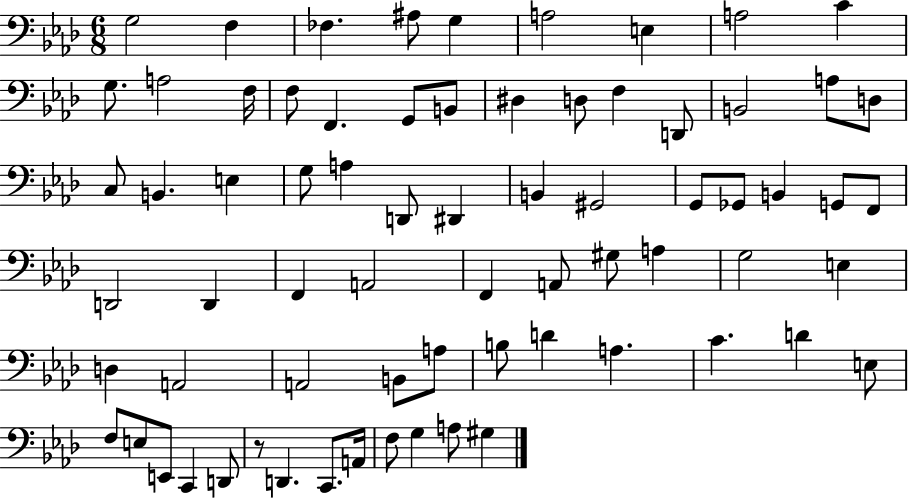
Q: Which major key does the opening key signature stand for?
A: Ab major